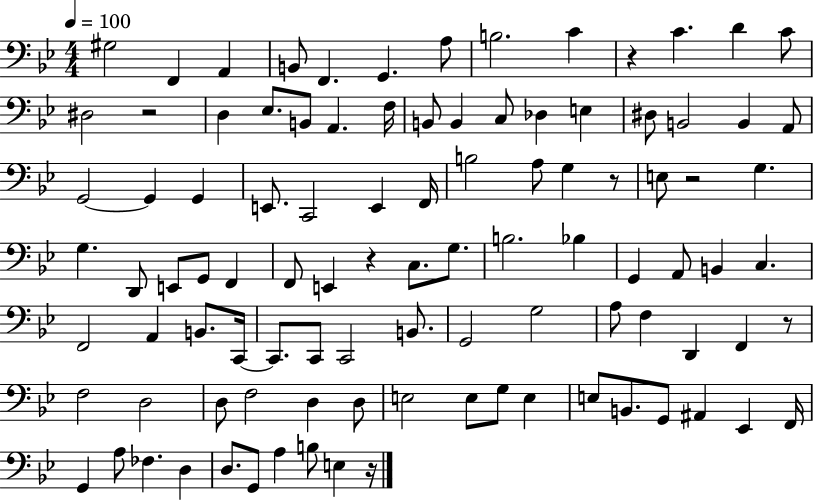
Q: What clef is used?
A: bass